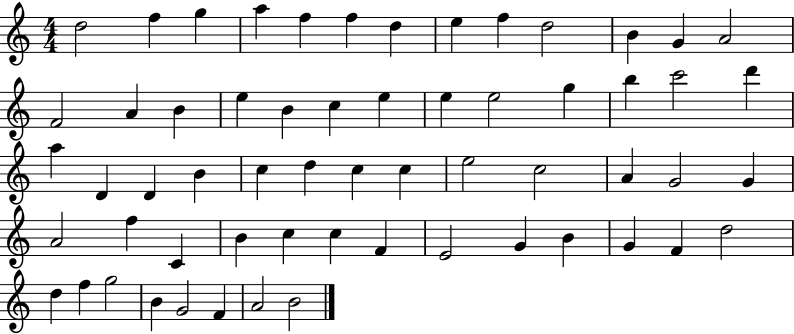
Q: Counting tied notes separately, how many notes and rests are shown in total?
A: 60